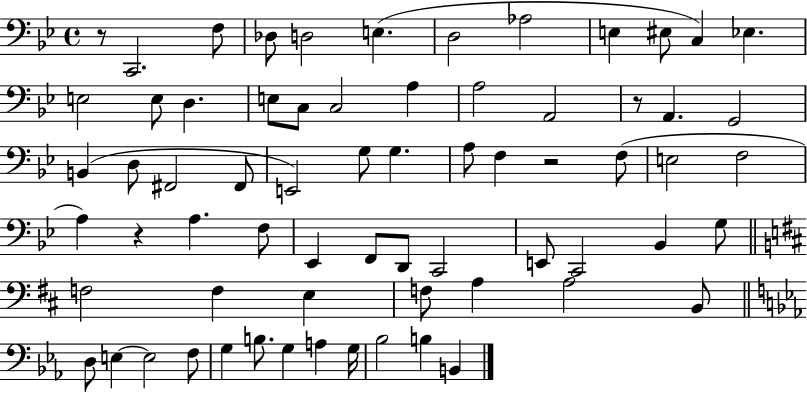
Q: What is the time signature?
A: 4/4